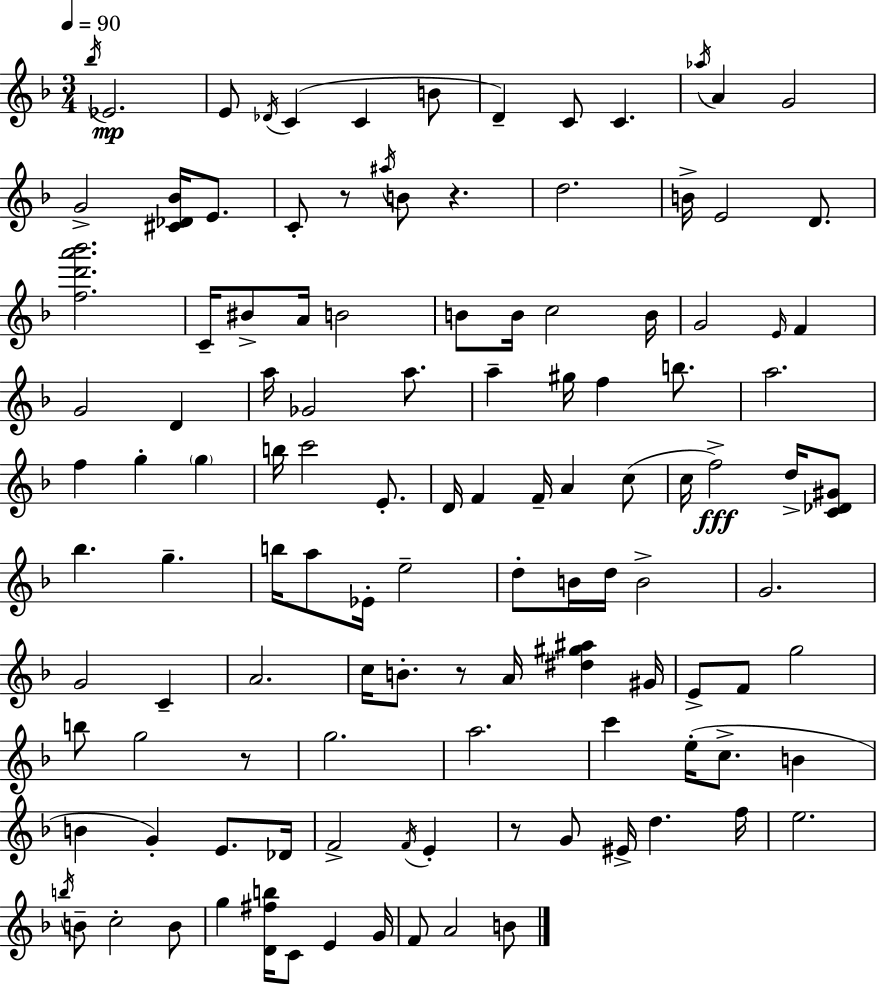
X:1
T:
M:3/4
L:1/8
Q:1/4=90
K:F
{/b/2} !mp!_E6 | E {/_D/2} (C2 C2 =B | !tenuto!D2) C C3 | {/_a/2} =A2 G4 |
!accent!G4 [^C_DB]/2 E3/2 | .C z {/^a/2} =B z3 | d6 | !accent!=B/2 E4 D3/2 |
[fd'a'b']6 | !tenuto!C/2 !accent!^B A/2 =B4 | =B =B/2 c4 =B/2 | G4 {E/2} F2 |
G4 D2 | a/2 _G4 a3/2 | !tenuto!a2 ^g/2 f2 =b3/2 | a6 |
f2 .g2 g2 | =b/2 c'4 .E3/2 | D/2 F2 !tenuto!F/2 A2 (c | c/2 !fff!!accent!f4) !accent!d/2 [C_D^G] |
b3 !tenuto!g3 | =b/2 a ._E/2 !tenuto!=e4 | .d =B/2 d/2 !accent!=B4 | G6 |
G4 !tenuto!C2 | A6 | c/2 .=B3/2 z A/2 [^d^g^a]2 ^G/2 | !accent!E F g4 |
=b g4 z | g6 | a6 | c'2 (.e/2 !accent!c3/2 =B2 |
=B2 .G2) E3/2 _D/2 | !accent!F4 {/F/2} .E2 | z G !accent!^E/2 d3 f/2 | e6 |
{/=b/2} !tenuto!=B .c4 =B | g2 [D^f=b]/2 C E2 G/2 | F A4 =B |]